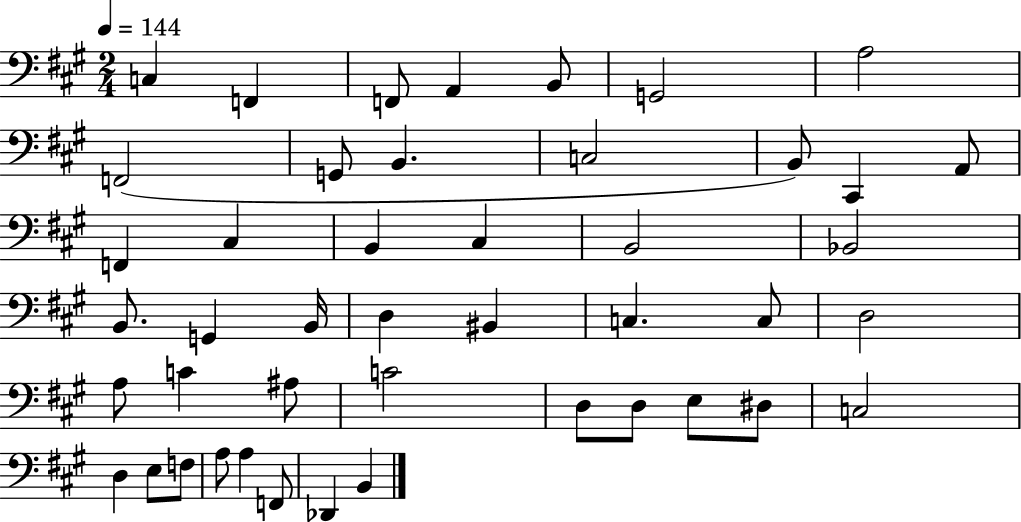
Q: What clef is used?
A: bass